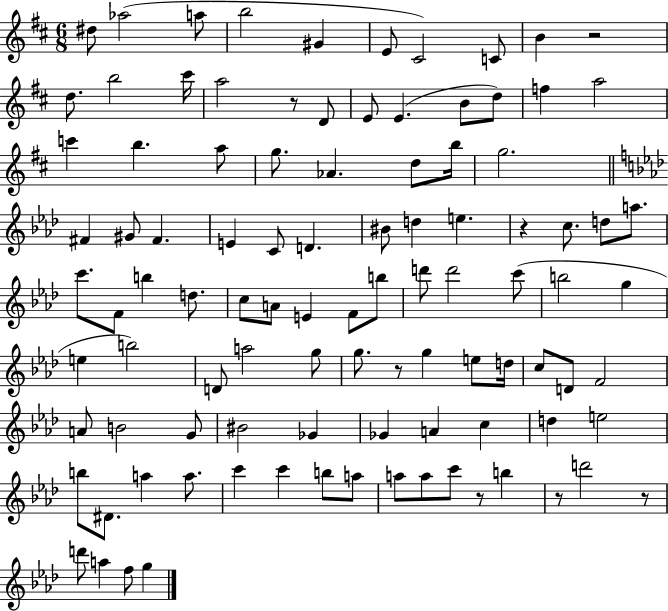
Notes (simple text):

D#5/e Ab5/h A5/e B5/h G#4/q E4/e C#4/h C4/e B4/q R/h D5/e. B5/h C#6/s A5/h R/e D4/e E4/e E4/q. B4/e D5/e F5/q A5/h C6/q B5/q. A5/e G5/e. Ab4/q. D5/e B5/s G5/h. F#4/q G#4/e F#4/q. E4/q C4/e D4/q. B#4/e D5/q E5/q. R/q C5/e. D5/e A5/e. C6/e. F4/e B5/q D5/e. C5/e A4/e E4/q F4/e B5/e D6/e D6/h C6/e B5/h G5/q E5/q B5/h D4/e A5/h G5/e G5/e. R/e G5/q E5/e D5/s C5/e D4/e F4/h A4/e B4/h G4/e B#4/h Gb4/q Gb4/q A4/q C5/q D5/q E5/h B5/e D#4/e. A5/q A5/e. C6/q C6/q B5/e A5/e A5/e A5/e C6/e R/e B5/q R/e D6/h R/e D6/e A5/q F5/e G5/q